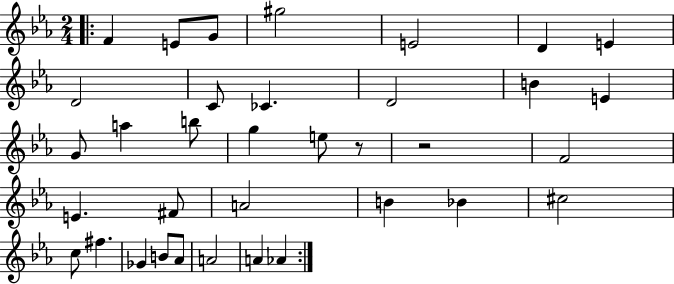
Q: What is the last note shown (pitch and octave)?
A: Ab4